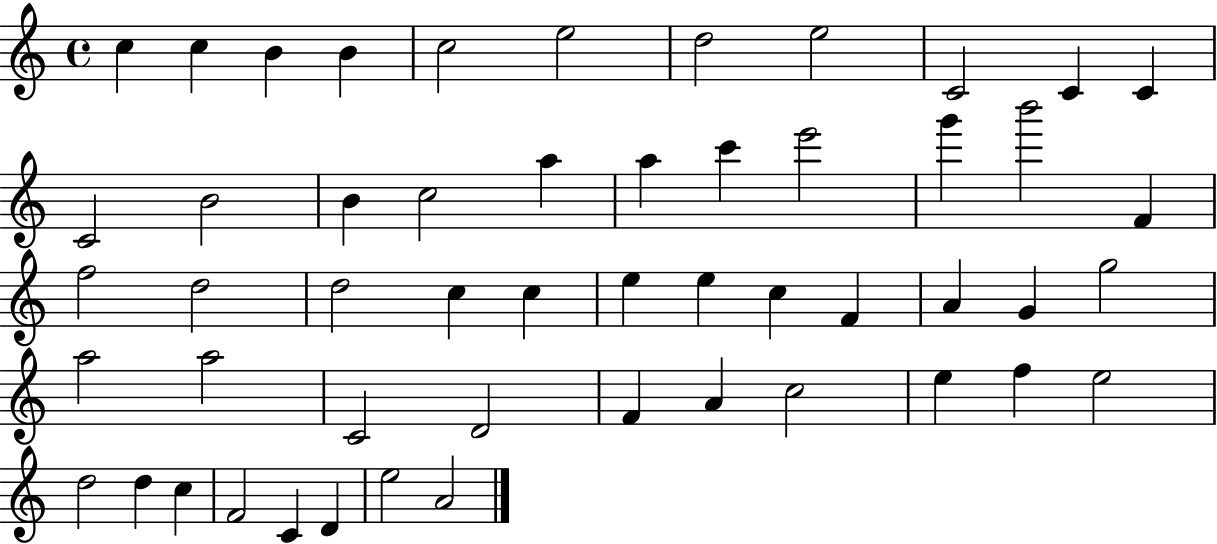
X:1
T:
M:C
L:1/8
K:C
c2 c2 B2 B2 | c4 e4 | d4 e4 | C4 C2 C2 |
C4 B4 | B2 c4 a2 | a2 c'2 e'4 | g'2 b'4 F2 |
f4 d4 | d4 c2 c2 | e2 e2 c2 F2 | A2 G2 g4 |
a4 a4 | C4 D4 | F2 A2 c4 | e2 f2 e4 |
d4 d2 c2 | F4 C2 D2 | e4 A4 |]